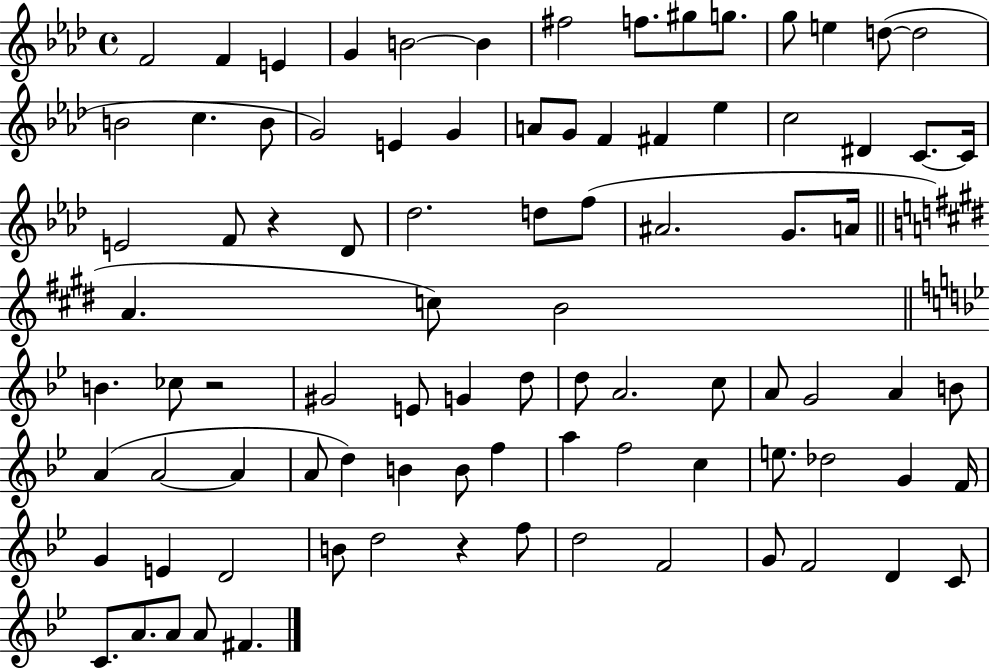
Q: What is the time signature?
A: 4/4